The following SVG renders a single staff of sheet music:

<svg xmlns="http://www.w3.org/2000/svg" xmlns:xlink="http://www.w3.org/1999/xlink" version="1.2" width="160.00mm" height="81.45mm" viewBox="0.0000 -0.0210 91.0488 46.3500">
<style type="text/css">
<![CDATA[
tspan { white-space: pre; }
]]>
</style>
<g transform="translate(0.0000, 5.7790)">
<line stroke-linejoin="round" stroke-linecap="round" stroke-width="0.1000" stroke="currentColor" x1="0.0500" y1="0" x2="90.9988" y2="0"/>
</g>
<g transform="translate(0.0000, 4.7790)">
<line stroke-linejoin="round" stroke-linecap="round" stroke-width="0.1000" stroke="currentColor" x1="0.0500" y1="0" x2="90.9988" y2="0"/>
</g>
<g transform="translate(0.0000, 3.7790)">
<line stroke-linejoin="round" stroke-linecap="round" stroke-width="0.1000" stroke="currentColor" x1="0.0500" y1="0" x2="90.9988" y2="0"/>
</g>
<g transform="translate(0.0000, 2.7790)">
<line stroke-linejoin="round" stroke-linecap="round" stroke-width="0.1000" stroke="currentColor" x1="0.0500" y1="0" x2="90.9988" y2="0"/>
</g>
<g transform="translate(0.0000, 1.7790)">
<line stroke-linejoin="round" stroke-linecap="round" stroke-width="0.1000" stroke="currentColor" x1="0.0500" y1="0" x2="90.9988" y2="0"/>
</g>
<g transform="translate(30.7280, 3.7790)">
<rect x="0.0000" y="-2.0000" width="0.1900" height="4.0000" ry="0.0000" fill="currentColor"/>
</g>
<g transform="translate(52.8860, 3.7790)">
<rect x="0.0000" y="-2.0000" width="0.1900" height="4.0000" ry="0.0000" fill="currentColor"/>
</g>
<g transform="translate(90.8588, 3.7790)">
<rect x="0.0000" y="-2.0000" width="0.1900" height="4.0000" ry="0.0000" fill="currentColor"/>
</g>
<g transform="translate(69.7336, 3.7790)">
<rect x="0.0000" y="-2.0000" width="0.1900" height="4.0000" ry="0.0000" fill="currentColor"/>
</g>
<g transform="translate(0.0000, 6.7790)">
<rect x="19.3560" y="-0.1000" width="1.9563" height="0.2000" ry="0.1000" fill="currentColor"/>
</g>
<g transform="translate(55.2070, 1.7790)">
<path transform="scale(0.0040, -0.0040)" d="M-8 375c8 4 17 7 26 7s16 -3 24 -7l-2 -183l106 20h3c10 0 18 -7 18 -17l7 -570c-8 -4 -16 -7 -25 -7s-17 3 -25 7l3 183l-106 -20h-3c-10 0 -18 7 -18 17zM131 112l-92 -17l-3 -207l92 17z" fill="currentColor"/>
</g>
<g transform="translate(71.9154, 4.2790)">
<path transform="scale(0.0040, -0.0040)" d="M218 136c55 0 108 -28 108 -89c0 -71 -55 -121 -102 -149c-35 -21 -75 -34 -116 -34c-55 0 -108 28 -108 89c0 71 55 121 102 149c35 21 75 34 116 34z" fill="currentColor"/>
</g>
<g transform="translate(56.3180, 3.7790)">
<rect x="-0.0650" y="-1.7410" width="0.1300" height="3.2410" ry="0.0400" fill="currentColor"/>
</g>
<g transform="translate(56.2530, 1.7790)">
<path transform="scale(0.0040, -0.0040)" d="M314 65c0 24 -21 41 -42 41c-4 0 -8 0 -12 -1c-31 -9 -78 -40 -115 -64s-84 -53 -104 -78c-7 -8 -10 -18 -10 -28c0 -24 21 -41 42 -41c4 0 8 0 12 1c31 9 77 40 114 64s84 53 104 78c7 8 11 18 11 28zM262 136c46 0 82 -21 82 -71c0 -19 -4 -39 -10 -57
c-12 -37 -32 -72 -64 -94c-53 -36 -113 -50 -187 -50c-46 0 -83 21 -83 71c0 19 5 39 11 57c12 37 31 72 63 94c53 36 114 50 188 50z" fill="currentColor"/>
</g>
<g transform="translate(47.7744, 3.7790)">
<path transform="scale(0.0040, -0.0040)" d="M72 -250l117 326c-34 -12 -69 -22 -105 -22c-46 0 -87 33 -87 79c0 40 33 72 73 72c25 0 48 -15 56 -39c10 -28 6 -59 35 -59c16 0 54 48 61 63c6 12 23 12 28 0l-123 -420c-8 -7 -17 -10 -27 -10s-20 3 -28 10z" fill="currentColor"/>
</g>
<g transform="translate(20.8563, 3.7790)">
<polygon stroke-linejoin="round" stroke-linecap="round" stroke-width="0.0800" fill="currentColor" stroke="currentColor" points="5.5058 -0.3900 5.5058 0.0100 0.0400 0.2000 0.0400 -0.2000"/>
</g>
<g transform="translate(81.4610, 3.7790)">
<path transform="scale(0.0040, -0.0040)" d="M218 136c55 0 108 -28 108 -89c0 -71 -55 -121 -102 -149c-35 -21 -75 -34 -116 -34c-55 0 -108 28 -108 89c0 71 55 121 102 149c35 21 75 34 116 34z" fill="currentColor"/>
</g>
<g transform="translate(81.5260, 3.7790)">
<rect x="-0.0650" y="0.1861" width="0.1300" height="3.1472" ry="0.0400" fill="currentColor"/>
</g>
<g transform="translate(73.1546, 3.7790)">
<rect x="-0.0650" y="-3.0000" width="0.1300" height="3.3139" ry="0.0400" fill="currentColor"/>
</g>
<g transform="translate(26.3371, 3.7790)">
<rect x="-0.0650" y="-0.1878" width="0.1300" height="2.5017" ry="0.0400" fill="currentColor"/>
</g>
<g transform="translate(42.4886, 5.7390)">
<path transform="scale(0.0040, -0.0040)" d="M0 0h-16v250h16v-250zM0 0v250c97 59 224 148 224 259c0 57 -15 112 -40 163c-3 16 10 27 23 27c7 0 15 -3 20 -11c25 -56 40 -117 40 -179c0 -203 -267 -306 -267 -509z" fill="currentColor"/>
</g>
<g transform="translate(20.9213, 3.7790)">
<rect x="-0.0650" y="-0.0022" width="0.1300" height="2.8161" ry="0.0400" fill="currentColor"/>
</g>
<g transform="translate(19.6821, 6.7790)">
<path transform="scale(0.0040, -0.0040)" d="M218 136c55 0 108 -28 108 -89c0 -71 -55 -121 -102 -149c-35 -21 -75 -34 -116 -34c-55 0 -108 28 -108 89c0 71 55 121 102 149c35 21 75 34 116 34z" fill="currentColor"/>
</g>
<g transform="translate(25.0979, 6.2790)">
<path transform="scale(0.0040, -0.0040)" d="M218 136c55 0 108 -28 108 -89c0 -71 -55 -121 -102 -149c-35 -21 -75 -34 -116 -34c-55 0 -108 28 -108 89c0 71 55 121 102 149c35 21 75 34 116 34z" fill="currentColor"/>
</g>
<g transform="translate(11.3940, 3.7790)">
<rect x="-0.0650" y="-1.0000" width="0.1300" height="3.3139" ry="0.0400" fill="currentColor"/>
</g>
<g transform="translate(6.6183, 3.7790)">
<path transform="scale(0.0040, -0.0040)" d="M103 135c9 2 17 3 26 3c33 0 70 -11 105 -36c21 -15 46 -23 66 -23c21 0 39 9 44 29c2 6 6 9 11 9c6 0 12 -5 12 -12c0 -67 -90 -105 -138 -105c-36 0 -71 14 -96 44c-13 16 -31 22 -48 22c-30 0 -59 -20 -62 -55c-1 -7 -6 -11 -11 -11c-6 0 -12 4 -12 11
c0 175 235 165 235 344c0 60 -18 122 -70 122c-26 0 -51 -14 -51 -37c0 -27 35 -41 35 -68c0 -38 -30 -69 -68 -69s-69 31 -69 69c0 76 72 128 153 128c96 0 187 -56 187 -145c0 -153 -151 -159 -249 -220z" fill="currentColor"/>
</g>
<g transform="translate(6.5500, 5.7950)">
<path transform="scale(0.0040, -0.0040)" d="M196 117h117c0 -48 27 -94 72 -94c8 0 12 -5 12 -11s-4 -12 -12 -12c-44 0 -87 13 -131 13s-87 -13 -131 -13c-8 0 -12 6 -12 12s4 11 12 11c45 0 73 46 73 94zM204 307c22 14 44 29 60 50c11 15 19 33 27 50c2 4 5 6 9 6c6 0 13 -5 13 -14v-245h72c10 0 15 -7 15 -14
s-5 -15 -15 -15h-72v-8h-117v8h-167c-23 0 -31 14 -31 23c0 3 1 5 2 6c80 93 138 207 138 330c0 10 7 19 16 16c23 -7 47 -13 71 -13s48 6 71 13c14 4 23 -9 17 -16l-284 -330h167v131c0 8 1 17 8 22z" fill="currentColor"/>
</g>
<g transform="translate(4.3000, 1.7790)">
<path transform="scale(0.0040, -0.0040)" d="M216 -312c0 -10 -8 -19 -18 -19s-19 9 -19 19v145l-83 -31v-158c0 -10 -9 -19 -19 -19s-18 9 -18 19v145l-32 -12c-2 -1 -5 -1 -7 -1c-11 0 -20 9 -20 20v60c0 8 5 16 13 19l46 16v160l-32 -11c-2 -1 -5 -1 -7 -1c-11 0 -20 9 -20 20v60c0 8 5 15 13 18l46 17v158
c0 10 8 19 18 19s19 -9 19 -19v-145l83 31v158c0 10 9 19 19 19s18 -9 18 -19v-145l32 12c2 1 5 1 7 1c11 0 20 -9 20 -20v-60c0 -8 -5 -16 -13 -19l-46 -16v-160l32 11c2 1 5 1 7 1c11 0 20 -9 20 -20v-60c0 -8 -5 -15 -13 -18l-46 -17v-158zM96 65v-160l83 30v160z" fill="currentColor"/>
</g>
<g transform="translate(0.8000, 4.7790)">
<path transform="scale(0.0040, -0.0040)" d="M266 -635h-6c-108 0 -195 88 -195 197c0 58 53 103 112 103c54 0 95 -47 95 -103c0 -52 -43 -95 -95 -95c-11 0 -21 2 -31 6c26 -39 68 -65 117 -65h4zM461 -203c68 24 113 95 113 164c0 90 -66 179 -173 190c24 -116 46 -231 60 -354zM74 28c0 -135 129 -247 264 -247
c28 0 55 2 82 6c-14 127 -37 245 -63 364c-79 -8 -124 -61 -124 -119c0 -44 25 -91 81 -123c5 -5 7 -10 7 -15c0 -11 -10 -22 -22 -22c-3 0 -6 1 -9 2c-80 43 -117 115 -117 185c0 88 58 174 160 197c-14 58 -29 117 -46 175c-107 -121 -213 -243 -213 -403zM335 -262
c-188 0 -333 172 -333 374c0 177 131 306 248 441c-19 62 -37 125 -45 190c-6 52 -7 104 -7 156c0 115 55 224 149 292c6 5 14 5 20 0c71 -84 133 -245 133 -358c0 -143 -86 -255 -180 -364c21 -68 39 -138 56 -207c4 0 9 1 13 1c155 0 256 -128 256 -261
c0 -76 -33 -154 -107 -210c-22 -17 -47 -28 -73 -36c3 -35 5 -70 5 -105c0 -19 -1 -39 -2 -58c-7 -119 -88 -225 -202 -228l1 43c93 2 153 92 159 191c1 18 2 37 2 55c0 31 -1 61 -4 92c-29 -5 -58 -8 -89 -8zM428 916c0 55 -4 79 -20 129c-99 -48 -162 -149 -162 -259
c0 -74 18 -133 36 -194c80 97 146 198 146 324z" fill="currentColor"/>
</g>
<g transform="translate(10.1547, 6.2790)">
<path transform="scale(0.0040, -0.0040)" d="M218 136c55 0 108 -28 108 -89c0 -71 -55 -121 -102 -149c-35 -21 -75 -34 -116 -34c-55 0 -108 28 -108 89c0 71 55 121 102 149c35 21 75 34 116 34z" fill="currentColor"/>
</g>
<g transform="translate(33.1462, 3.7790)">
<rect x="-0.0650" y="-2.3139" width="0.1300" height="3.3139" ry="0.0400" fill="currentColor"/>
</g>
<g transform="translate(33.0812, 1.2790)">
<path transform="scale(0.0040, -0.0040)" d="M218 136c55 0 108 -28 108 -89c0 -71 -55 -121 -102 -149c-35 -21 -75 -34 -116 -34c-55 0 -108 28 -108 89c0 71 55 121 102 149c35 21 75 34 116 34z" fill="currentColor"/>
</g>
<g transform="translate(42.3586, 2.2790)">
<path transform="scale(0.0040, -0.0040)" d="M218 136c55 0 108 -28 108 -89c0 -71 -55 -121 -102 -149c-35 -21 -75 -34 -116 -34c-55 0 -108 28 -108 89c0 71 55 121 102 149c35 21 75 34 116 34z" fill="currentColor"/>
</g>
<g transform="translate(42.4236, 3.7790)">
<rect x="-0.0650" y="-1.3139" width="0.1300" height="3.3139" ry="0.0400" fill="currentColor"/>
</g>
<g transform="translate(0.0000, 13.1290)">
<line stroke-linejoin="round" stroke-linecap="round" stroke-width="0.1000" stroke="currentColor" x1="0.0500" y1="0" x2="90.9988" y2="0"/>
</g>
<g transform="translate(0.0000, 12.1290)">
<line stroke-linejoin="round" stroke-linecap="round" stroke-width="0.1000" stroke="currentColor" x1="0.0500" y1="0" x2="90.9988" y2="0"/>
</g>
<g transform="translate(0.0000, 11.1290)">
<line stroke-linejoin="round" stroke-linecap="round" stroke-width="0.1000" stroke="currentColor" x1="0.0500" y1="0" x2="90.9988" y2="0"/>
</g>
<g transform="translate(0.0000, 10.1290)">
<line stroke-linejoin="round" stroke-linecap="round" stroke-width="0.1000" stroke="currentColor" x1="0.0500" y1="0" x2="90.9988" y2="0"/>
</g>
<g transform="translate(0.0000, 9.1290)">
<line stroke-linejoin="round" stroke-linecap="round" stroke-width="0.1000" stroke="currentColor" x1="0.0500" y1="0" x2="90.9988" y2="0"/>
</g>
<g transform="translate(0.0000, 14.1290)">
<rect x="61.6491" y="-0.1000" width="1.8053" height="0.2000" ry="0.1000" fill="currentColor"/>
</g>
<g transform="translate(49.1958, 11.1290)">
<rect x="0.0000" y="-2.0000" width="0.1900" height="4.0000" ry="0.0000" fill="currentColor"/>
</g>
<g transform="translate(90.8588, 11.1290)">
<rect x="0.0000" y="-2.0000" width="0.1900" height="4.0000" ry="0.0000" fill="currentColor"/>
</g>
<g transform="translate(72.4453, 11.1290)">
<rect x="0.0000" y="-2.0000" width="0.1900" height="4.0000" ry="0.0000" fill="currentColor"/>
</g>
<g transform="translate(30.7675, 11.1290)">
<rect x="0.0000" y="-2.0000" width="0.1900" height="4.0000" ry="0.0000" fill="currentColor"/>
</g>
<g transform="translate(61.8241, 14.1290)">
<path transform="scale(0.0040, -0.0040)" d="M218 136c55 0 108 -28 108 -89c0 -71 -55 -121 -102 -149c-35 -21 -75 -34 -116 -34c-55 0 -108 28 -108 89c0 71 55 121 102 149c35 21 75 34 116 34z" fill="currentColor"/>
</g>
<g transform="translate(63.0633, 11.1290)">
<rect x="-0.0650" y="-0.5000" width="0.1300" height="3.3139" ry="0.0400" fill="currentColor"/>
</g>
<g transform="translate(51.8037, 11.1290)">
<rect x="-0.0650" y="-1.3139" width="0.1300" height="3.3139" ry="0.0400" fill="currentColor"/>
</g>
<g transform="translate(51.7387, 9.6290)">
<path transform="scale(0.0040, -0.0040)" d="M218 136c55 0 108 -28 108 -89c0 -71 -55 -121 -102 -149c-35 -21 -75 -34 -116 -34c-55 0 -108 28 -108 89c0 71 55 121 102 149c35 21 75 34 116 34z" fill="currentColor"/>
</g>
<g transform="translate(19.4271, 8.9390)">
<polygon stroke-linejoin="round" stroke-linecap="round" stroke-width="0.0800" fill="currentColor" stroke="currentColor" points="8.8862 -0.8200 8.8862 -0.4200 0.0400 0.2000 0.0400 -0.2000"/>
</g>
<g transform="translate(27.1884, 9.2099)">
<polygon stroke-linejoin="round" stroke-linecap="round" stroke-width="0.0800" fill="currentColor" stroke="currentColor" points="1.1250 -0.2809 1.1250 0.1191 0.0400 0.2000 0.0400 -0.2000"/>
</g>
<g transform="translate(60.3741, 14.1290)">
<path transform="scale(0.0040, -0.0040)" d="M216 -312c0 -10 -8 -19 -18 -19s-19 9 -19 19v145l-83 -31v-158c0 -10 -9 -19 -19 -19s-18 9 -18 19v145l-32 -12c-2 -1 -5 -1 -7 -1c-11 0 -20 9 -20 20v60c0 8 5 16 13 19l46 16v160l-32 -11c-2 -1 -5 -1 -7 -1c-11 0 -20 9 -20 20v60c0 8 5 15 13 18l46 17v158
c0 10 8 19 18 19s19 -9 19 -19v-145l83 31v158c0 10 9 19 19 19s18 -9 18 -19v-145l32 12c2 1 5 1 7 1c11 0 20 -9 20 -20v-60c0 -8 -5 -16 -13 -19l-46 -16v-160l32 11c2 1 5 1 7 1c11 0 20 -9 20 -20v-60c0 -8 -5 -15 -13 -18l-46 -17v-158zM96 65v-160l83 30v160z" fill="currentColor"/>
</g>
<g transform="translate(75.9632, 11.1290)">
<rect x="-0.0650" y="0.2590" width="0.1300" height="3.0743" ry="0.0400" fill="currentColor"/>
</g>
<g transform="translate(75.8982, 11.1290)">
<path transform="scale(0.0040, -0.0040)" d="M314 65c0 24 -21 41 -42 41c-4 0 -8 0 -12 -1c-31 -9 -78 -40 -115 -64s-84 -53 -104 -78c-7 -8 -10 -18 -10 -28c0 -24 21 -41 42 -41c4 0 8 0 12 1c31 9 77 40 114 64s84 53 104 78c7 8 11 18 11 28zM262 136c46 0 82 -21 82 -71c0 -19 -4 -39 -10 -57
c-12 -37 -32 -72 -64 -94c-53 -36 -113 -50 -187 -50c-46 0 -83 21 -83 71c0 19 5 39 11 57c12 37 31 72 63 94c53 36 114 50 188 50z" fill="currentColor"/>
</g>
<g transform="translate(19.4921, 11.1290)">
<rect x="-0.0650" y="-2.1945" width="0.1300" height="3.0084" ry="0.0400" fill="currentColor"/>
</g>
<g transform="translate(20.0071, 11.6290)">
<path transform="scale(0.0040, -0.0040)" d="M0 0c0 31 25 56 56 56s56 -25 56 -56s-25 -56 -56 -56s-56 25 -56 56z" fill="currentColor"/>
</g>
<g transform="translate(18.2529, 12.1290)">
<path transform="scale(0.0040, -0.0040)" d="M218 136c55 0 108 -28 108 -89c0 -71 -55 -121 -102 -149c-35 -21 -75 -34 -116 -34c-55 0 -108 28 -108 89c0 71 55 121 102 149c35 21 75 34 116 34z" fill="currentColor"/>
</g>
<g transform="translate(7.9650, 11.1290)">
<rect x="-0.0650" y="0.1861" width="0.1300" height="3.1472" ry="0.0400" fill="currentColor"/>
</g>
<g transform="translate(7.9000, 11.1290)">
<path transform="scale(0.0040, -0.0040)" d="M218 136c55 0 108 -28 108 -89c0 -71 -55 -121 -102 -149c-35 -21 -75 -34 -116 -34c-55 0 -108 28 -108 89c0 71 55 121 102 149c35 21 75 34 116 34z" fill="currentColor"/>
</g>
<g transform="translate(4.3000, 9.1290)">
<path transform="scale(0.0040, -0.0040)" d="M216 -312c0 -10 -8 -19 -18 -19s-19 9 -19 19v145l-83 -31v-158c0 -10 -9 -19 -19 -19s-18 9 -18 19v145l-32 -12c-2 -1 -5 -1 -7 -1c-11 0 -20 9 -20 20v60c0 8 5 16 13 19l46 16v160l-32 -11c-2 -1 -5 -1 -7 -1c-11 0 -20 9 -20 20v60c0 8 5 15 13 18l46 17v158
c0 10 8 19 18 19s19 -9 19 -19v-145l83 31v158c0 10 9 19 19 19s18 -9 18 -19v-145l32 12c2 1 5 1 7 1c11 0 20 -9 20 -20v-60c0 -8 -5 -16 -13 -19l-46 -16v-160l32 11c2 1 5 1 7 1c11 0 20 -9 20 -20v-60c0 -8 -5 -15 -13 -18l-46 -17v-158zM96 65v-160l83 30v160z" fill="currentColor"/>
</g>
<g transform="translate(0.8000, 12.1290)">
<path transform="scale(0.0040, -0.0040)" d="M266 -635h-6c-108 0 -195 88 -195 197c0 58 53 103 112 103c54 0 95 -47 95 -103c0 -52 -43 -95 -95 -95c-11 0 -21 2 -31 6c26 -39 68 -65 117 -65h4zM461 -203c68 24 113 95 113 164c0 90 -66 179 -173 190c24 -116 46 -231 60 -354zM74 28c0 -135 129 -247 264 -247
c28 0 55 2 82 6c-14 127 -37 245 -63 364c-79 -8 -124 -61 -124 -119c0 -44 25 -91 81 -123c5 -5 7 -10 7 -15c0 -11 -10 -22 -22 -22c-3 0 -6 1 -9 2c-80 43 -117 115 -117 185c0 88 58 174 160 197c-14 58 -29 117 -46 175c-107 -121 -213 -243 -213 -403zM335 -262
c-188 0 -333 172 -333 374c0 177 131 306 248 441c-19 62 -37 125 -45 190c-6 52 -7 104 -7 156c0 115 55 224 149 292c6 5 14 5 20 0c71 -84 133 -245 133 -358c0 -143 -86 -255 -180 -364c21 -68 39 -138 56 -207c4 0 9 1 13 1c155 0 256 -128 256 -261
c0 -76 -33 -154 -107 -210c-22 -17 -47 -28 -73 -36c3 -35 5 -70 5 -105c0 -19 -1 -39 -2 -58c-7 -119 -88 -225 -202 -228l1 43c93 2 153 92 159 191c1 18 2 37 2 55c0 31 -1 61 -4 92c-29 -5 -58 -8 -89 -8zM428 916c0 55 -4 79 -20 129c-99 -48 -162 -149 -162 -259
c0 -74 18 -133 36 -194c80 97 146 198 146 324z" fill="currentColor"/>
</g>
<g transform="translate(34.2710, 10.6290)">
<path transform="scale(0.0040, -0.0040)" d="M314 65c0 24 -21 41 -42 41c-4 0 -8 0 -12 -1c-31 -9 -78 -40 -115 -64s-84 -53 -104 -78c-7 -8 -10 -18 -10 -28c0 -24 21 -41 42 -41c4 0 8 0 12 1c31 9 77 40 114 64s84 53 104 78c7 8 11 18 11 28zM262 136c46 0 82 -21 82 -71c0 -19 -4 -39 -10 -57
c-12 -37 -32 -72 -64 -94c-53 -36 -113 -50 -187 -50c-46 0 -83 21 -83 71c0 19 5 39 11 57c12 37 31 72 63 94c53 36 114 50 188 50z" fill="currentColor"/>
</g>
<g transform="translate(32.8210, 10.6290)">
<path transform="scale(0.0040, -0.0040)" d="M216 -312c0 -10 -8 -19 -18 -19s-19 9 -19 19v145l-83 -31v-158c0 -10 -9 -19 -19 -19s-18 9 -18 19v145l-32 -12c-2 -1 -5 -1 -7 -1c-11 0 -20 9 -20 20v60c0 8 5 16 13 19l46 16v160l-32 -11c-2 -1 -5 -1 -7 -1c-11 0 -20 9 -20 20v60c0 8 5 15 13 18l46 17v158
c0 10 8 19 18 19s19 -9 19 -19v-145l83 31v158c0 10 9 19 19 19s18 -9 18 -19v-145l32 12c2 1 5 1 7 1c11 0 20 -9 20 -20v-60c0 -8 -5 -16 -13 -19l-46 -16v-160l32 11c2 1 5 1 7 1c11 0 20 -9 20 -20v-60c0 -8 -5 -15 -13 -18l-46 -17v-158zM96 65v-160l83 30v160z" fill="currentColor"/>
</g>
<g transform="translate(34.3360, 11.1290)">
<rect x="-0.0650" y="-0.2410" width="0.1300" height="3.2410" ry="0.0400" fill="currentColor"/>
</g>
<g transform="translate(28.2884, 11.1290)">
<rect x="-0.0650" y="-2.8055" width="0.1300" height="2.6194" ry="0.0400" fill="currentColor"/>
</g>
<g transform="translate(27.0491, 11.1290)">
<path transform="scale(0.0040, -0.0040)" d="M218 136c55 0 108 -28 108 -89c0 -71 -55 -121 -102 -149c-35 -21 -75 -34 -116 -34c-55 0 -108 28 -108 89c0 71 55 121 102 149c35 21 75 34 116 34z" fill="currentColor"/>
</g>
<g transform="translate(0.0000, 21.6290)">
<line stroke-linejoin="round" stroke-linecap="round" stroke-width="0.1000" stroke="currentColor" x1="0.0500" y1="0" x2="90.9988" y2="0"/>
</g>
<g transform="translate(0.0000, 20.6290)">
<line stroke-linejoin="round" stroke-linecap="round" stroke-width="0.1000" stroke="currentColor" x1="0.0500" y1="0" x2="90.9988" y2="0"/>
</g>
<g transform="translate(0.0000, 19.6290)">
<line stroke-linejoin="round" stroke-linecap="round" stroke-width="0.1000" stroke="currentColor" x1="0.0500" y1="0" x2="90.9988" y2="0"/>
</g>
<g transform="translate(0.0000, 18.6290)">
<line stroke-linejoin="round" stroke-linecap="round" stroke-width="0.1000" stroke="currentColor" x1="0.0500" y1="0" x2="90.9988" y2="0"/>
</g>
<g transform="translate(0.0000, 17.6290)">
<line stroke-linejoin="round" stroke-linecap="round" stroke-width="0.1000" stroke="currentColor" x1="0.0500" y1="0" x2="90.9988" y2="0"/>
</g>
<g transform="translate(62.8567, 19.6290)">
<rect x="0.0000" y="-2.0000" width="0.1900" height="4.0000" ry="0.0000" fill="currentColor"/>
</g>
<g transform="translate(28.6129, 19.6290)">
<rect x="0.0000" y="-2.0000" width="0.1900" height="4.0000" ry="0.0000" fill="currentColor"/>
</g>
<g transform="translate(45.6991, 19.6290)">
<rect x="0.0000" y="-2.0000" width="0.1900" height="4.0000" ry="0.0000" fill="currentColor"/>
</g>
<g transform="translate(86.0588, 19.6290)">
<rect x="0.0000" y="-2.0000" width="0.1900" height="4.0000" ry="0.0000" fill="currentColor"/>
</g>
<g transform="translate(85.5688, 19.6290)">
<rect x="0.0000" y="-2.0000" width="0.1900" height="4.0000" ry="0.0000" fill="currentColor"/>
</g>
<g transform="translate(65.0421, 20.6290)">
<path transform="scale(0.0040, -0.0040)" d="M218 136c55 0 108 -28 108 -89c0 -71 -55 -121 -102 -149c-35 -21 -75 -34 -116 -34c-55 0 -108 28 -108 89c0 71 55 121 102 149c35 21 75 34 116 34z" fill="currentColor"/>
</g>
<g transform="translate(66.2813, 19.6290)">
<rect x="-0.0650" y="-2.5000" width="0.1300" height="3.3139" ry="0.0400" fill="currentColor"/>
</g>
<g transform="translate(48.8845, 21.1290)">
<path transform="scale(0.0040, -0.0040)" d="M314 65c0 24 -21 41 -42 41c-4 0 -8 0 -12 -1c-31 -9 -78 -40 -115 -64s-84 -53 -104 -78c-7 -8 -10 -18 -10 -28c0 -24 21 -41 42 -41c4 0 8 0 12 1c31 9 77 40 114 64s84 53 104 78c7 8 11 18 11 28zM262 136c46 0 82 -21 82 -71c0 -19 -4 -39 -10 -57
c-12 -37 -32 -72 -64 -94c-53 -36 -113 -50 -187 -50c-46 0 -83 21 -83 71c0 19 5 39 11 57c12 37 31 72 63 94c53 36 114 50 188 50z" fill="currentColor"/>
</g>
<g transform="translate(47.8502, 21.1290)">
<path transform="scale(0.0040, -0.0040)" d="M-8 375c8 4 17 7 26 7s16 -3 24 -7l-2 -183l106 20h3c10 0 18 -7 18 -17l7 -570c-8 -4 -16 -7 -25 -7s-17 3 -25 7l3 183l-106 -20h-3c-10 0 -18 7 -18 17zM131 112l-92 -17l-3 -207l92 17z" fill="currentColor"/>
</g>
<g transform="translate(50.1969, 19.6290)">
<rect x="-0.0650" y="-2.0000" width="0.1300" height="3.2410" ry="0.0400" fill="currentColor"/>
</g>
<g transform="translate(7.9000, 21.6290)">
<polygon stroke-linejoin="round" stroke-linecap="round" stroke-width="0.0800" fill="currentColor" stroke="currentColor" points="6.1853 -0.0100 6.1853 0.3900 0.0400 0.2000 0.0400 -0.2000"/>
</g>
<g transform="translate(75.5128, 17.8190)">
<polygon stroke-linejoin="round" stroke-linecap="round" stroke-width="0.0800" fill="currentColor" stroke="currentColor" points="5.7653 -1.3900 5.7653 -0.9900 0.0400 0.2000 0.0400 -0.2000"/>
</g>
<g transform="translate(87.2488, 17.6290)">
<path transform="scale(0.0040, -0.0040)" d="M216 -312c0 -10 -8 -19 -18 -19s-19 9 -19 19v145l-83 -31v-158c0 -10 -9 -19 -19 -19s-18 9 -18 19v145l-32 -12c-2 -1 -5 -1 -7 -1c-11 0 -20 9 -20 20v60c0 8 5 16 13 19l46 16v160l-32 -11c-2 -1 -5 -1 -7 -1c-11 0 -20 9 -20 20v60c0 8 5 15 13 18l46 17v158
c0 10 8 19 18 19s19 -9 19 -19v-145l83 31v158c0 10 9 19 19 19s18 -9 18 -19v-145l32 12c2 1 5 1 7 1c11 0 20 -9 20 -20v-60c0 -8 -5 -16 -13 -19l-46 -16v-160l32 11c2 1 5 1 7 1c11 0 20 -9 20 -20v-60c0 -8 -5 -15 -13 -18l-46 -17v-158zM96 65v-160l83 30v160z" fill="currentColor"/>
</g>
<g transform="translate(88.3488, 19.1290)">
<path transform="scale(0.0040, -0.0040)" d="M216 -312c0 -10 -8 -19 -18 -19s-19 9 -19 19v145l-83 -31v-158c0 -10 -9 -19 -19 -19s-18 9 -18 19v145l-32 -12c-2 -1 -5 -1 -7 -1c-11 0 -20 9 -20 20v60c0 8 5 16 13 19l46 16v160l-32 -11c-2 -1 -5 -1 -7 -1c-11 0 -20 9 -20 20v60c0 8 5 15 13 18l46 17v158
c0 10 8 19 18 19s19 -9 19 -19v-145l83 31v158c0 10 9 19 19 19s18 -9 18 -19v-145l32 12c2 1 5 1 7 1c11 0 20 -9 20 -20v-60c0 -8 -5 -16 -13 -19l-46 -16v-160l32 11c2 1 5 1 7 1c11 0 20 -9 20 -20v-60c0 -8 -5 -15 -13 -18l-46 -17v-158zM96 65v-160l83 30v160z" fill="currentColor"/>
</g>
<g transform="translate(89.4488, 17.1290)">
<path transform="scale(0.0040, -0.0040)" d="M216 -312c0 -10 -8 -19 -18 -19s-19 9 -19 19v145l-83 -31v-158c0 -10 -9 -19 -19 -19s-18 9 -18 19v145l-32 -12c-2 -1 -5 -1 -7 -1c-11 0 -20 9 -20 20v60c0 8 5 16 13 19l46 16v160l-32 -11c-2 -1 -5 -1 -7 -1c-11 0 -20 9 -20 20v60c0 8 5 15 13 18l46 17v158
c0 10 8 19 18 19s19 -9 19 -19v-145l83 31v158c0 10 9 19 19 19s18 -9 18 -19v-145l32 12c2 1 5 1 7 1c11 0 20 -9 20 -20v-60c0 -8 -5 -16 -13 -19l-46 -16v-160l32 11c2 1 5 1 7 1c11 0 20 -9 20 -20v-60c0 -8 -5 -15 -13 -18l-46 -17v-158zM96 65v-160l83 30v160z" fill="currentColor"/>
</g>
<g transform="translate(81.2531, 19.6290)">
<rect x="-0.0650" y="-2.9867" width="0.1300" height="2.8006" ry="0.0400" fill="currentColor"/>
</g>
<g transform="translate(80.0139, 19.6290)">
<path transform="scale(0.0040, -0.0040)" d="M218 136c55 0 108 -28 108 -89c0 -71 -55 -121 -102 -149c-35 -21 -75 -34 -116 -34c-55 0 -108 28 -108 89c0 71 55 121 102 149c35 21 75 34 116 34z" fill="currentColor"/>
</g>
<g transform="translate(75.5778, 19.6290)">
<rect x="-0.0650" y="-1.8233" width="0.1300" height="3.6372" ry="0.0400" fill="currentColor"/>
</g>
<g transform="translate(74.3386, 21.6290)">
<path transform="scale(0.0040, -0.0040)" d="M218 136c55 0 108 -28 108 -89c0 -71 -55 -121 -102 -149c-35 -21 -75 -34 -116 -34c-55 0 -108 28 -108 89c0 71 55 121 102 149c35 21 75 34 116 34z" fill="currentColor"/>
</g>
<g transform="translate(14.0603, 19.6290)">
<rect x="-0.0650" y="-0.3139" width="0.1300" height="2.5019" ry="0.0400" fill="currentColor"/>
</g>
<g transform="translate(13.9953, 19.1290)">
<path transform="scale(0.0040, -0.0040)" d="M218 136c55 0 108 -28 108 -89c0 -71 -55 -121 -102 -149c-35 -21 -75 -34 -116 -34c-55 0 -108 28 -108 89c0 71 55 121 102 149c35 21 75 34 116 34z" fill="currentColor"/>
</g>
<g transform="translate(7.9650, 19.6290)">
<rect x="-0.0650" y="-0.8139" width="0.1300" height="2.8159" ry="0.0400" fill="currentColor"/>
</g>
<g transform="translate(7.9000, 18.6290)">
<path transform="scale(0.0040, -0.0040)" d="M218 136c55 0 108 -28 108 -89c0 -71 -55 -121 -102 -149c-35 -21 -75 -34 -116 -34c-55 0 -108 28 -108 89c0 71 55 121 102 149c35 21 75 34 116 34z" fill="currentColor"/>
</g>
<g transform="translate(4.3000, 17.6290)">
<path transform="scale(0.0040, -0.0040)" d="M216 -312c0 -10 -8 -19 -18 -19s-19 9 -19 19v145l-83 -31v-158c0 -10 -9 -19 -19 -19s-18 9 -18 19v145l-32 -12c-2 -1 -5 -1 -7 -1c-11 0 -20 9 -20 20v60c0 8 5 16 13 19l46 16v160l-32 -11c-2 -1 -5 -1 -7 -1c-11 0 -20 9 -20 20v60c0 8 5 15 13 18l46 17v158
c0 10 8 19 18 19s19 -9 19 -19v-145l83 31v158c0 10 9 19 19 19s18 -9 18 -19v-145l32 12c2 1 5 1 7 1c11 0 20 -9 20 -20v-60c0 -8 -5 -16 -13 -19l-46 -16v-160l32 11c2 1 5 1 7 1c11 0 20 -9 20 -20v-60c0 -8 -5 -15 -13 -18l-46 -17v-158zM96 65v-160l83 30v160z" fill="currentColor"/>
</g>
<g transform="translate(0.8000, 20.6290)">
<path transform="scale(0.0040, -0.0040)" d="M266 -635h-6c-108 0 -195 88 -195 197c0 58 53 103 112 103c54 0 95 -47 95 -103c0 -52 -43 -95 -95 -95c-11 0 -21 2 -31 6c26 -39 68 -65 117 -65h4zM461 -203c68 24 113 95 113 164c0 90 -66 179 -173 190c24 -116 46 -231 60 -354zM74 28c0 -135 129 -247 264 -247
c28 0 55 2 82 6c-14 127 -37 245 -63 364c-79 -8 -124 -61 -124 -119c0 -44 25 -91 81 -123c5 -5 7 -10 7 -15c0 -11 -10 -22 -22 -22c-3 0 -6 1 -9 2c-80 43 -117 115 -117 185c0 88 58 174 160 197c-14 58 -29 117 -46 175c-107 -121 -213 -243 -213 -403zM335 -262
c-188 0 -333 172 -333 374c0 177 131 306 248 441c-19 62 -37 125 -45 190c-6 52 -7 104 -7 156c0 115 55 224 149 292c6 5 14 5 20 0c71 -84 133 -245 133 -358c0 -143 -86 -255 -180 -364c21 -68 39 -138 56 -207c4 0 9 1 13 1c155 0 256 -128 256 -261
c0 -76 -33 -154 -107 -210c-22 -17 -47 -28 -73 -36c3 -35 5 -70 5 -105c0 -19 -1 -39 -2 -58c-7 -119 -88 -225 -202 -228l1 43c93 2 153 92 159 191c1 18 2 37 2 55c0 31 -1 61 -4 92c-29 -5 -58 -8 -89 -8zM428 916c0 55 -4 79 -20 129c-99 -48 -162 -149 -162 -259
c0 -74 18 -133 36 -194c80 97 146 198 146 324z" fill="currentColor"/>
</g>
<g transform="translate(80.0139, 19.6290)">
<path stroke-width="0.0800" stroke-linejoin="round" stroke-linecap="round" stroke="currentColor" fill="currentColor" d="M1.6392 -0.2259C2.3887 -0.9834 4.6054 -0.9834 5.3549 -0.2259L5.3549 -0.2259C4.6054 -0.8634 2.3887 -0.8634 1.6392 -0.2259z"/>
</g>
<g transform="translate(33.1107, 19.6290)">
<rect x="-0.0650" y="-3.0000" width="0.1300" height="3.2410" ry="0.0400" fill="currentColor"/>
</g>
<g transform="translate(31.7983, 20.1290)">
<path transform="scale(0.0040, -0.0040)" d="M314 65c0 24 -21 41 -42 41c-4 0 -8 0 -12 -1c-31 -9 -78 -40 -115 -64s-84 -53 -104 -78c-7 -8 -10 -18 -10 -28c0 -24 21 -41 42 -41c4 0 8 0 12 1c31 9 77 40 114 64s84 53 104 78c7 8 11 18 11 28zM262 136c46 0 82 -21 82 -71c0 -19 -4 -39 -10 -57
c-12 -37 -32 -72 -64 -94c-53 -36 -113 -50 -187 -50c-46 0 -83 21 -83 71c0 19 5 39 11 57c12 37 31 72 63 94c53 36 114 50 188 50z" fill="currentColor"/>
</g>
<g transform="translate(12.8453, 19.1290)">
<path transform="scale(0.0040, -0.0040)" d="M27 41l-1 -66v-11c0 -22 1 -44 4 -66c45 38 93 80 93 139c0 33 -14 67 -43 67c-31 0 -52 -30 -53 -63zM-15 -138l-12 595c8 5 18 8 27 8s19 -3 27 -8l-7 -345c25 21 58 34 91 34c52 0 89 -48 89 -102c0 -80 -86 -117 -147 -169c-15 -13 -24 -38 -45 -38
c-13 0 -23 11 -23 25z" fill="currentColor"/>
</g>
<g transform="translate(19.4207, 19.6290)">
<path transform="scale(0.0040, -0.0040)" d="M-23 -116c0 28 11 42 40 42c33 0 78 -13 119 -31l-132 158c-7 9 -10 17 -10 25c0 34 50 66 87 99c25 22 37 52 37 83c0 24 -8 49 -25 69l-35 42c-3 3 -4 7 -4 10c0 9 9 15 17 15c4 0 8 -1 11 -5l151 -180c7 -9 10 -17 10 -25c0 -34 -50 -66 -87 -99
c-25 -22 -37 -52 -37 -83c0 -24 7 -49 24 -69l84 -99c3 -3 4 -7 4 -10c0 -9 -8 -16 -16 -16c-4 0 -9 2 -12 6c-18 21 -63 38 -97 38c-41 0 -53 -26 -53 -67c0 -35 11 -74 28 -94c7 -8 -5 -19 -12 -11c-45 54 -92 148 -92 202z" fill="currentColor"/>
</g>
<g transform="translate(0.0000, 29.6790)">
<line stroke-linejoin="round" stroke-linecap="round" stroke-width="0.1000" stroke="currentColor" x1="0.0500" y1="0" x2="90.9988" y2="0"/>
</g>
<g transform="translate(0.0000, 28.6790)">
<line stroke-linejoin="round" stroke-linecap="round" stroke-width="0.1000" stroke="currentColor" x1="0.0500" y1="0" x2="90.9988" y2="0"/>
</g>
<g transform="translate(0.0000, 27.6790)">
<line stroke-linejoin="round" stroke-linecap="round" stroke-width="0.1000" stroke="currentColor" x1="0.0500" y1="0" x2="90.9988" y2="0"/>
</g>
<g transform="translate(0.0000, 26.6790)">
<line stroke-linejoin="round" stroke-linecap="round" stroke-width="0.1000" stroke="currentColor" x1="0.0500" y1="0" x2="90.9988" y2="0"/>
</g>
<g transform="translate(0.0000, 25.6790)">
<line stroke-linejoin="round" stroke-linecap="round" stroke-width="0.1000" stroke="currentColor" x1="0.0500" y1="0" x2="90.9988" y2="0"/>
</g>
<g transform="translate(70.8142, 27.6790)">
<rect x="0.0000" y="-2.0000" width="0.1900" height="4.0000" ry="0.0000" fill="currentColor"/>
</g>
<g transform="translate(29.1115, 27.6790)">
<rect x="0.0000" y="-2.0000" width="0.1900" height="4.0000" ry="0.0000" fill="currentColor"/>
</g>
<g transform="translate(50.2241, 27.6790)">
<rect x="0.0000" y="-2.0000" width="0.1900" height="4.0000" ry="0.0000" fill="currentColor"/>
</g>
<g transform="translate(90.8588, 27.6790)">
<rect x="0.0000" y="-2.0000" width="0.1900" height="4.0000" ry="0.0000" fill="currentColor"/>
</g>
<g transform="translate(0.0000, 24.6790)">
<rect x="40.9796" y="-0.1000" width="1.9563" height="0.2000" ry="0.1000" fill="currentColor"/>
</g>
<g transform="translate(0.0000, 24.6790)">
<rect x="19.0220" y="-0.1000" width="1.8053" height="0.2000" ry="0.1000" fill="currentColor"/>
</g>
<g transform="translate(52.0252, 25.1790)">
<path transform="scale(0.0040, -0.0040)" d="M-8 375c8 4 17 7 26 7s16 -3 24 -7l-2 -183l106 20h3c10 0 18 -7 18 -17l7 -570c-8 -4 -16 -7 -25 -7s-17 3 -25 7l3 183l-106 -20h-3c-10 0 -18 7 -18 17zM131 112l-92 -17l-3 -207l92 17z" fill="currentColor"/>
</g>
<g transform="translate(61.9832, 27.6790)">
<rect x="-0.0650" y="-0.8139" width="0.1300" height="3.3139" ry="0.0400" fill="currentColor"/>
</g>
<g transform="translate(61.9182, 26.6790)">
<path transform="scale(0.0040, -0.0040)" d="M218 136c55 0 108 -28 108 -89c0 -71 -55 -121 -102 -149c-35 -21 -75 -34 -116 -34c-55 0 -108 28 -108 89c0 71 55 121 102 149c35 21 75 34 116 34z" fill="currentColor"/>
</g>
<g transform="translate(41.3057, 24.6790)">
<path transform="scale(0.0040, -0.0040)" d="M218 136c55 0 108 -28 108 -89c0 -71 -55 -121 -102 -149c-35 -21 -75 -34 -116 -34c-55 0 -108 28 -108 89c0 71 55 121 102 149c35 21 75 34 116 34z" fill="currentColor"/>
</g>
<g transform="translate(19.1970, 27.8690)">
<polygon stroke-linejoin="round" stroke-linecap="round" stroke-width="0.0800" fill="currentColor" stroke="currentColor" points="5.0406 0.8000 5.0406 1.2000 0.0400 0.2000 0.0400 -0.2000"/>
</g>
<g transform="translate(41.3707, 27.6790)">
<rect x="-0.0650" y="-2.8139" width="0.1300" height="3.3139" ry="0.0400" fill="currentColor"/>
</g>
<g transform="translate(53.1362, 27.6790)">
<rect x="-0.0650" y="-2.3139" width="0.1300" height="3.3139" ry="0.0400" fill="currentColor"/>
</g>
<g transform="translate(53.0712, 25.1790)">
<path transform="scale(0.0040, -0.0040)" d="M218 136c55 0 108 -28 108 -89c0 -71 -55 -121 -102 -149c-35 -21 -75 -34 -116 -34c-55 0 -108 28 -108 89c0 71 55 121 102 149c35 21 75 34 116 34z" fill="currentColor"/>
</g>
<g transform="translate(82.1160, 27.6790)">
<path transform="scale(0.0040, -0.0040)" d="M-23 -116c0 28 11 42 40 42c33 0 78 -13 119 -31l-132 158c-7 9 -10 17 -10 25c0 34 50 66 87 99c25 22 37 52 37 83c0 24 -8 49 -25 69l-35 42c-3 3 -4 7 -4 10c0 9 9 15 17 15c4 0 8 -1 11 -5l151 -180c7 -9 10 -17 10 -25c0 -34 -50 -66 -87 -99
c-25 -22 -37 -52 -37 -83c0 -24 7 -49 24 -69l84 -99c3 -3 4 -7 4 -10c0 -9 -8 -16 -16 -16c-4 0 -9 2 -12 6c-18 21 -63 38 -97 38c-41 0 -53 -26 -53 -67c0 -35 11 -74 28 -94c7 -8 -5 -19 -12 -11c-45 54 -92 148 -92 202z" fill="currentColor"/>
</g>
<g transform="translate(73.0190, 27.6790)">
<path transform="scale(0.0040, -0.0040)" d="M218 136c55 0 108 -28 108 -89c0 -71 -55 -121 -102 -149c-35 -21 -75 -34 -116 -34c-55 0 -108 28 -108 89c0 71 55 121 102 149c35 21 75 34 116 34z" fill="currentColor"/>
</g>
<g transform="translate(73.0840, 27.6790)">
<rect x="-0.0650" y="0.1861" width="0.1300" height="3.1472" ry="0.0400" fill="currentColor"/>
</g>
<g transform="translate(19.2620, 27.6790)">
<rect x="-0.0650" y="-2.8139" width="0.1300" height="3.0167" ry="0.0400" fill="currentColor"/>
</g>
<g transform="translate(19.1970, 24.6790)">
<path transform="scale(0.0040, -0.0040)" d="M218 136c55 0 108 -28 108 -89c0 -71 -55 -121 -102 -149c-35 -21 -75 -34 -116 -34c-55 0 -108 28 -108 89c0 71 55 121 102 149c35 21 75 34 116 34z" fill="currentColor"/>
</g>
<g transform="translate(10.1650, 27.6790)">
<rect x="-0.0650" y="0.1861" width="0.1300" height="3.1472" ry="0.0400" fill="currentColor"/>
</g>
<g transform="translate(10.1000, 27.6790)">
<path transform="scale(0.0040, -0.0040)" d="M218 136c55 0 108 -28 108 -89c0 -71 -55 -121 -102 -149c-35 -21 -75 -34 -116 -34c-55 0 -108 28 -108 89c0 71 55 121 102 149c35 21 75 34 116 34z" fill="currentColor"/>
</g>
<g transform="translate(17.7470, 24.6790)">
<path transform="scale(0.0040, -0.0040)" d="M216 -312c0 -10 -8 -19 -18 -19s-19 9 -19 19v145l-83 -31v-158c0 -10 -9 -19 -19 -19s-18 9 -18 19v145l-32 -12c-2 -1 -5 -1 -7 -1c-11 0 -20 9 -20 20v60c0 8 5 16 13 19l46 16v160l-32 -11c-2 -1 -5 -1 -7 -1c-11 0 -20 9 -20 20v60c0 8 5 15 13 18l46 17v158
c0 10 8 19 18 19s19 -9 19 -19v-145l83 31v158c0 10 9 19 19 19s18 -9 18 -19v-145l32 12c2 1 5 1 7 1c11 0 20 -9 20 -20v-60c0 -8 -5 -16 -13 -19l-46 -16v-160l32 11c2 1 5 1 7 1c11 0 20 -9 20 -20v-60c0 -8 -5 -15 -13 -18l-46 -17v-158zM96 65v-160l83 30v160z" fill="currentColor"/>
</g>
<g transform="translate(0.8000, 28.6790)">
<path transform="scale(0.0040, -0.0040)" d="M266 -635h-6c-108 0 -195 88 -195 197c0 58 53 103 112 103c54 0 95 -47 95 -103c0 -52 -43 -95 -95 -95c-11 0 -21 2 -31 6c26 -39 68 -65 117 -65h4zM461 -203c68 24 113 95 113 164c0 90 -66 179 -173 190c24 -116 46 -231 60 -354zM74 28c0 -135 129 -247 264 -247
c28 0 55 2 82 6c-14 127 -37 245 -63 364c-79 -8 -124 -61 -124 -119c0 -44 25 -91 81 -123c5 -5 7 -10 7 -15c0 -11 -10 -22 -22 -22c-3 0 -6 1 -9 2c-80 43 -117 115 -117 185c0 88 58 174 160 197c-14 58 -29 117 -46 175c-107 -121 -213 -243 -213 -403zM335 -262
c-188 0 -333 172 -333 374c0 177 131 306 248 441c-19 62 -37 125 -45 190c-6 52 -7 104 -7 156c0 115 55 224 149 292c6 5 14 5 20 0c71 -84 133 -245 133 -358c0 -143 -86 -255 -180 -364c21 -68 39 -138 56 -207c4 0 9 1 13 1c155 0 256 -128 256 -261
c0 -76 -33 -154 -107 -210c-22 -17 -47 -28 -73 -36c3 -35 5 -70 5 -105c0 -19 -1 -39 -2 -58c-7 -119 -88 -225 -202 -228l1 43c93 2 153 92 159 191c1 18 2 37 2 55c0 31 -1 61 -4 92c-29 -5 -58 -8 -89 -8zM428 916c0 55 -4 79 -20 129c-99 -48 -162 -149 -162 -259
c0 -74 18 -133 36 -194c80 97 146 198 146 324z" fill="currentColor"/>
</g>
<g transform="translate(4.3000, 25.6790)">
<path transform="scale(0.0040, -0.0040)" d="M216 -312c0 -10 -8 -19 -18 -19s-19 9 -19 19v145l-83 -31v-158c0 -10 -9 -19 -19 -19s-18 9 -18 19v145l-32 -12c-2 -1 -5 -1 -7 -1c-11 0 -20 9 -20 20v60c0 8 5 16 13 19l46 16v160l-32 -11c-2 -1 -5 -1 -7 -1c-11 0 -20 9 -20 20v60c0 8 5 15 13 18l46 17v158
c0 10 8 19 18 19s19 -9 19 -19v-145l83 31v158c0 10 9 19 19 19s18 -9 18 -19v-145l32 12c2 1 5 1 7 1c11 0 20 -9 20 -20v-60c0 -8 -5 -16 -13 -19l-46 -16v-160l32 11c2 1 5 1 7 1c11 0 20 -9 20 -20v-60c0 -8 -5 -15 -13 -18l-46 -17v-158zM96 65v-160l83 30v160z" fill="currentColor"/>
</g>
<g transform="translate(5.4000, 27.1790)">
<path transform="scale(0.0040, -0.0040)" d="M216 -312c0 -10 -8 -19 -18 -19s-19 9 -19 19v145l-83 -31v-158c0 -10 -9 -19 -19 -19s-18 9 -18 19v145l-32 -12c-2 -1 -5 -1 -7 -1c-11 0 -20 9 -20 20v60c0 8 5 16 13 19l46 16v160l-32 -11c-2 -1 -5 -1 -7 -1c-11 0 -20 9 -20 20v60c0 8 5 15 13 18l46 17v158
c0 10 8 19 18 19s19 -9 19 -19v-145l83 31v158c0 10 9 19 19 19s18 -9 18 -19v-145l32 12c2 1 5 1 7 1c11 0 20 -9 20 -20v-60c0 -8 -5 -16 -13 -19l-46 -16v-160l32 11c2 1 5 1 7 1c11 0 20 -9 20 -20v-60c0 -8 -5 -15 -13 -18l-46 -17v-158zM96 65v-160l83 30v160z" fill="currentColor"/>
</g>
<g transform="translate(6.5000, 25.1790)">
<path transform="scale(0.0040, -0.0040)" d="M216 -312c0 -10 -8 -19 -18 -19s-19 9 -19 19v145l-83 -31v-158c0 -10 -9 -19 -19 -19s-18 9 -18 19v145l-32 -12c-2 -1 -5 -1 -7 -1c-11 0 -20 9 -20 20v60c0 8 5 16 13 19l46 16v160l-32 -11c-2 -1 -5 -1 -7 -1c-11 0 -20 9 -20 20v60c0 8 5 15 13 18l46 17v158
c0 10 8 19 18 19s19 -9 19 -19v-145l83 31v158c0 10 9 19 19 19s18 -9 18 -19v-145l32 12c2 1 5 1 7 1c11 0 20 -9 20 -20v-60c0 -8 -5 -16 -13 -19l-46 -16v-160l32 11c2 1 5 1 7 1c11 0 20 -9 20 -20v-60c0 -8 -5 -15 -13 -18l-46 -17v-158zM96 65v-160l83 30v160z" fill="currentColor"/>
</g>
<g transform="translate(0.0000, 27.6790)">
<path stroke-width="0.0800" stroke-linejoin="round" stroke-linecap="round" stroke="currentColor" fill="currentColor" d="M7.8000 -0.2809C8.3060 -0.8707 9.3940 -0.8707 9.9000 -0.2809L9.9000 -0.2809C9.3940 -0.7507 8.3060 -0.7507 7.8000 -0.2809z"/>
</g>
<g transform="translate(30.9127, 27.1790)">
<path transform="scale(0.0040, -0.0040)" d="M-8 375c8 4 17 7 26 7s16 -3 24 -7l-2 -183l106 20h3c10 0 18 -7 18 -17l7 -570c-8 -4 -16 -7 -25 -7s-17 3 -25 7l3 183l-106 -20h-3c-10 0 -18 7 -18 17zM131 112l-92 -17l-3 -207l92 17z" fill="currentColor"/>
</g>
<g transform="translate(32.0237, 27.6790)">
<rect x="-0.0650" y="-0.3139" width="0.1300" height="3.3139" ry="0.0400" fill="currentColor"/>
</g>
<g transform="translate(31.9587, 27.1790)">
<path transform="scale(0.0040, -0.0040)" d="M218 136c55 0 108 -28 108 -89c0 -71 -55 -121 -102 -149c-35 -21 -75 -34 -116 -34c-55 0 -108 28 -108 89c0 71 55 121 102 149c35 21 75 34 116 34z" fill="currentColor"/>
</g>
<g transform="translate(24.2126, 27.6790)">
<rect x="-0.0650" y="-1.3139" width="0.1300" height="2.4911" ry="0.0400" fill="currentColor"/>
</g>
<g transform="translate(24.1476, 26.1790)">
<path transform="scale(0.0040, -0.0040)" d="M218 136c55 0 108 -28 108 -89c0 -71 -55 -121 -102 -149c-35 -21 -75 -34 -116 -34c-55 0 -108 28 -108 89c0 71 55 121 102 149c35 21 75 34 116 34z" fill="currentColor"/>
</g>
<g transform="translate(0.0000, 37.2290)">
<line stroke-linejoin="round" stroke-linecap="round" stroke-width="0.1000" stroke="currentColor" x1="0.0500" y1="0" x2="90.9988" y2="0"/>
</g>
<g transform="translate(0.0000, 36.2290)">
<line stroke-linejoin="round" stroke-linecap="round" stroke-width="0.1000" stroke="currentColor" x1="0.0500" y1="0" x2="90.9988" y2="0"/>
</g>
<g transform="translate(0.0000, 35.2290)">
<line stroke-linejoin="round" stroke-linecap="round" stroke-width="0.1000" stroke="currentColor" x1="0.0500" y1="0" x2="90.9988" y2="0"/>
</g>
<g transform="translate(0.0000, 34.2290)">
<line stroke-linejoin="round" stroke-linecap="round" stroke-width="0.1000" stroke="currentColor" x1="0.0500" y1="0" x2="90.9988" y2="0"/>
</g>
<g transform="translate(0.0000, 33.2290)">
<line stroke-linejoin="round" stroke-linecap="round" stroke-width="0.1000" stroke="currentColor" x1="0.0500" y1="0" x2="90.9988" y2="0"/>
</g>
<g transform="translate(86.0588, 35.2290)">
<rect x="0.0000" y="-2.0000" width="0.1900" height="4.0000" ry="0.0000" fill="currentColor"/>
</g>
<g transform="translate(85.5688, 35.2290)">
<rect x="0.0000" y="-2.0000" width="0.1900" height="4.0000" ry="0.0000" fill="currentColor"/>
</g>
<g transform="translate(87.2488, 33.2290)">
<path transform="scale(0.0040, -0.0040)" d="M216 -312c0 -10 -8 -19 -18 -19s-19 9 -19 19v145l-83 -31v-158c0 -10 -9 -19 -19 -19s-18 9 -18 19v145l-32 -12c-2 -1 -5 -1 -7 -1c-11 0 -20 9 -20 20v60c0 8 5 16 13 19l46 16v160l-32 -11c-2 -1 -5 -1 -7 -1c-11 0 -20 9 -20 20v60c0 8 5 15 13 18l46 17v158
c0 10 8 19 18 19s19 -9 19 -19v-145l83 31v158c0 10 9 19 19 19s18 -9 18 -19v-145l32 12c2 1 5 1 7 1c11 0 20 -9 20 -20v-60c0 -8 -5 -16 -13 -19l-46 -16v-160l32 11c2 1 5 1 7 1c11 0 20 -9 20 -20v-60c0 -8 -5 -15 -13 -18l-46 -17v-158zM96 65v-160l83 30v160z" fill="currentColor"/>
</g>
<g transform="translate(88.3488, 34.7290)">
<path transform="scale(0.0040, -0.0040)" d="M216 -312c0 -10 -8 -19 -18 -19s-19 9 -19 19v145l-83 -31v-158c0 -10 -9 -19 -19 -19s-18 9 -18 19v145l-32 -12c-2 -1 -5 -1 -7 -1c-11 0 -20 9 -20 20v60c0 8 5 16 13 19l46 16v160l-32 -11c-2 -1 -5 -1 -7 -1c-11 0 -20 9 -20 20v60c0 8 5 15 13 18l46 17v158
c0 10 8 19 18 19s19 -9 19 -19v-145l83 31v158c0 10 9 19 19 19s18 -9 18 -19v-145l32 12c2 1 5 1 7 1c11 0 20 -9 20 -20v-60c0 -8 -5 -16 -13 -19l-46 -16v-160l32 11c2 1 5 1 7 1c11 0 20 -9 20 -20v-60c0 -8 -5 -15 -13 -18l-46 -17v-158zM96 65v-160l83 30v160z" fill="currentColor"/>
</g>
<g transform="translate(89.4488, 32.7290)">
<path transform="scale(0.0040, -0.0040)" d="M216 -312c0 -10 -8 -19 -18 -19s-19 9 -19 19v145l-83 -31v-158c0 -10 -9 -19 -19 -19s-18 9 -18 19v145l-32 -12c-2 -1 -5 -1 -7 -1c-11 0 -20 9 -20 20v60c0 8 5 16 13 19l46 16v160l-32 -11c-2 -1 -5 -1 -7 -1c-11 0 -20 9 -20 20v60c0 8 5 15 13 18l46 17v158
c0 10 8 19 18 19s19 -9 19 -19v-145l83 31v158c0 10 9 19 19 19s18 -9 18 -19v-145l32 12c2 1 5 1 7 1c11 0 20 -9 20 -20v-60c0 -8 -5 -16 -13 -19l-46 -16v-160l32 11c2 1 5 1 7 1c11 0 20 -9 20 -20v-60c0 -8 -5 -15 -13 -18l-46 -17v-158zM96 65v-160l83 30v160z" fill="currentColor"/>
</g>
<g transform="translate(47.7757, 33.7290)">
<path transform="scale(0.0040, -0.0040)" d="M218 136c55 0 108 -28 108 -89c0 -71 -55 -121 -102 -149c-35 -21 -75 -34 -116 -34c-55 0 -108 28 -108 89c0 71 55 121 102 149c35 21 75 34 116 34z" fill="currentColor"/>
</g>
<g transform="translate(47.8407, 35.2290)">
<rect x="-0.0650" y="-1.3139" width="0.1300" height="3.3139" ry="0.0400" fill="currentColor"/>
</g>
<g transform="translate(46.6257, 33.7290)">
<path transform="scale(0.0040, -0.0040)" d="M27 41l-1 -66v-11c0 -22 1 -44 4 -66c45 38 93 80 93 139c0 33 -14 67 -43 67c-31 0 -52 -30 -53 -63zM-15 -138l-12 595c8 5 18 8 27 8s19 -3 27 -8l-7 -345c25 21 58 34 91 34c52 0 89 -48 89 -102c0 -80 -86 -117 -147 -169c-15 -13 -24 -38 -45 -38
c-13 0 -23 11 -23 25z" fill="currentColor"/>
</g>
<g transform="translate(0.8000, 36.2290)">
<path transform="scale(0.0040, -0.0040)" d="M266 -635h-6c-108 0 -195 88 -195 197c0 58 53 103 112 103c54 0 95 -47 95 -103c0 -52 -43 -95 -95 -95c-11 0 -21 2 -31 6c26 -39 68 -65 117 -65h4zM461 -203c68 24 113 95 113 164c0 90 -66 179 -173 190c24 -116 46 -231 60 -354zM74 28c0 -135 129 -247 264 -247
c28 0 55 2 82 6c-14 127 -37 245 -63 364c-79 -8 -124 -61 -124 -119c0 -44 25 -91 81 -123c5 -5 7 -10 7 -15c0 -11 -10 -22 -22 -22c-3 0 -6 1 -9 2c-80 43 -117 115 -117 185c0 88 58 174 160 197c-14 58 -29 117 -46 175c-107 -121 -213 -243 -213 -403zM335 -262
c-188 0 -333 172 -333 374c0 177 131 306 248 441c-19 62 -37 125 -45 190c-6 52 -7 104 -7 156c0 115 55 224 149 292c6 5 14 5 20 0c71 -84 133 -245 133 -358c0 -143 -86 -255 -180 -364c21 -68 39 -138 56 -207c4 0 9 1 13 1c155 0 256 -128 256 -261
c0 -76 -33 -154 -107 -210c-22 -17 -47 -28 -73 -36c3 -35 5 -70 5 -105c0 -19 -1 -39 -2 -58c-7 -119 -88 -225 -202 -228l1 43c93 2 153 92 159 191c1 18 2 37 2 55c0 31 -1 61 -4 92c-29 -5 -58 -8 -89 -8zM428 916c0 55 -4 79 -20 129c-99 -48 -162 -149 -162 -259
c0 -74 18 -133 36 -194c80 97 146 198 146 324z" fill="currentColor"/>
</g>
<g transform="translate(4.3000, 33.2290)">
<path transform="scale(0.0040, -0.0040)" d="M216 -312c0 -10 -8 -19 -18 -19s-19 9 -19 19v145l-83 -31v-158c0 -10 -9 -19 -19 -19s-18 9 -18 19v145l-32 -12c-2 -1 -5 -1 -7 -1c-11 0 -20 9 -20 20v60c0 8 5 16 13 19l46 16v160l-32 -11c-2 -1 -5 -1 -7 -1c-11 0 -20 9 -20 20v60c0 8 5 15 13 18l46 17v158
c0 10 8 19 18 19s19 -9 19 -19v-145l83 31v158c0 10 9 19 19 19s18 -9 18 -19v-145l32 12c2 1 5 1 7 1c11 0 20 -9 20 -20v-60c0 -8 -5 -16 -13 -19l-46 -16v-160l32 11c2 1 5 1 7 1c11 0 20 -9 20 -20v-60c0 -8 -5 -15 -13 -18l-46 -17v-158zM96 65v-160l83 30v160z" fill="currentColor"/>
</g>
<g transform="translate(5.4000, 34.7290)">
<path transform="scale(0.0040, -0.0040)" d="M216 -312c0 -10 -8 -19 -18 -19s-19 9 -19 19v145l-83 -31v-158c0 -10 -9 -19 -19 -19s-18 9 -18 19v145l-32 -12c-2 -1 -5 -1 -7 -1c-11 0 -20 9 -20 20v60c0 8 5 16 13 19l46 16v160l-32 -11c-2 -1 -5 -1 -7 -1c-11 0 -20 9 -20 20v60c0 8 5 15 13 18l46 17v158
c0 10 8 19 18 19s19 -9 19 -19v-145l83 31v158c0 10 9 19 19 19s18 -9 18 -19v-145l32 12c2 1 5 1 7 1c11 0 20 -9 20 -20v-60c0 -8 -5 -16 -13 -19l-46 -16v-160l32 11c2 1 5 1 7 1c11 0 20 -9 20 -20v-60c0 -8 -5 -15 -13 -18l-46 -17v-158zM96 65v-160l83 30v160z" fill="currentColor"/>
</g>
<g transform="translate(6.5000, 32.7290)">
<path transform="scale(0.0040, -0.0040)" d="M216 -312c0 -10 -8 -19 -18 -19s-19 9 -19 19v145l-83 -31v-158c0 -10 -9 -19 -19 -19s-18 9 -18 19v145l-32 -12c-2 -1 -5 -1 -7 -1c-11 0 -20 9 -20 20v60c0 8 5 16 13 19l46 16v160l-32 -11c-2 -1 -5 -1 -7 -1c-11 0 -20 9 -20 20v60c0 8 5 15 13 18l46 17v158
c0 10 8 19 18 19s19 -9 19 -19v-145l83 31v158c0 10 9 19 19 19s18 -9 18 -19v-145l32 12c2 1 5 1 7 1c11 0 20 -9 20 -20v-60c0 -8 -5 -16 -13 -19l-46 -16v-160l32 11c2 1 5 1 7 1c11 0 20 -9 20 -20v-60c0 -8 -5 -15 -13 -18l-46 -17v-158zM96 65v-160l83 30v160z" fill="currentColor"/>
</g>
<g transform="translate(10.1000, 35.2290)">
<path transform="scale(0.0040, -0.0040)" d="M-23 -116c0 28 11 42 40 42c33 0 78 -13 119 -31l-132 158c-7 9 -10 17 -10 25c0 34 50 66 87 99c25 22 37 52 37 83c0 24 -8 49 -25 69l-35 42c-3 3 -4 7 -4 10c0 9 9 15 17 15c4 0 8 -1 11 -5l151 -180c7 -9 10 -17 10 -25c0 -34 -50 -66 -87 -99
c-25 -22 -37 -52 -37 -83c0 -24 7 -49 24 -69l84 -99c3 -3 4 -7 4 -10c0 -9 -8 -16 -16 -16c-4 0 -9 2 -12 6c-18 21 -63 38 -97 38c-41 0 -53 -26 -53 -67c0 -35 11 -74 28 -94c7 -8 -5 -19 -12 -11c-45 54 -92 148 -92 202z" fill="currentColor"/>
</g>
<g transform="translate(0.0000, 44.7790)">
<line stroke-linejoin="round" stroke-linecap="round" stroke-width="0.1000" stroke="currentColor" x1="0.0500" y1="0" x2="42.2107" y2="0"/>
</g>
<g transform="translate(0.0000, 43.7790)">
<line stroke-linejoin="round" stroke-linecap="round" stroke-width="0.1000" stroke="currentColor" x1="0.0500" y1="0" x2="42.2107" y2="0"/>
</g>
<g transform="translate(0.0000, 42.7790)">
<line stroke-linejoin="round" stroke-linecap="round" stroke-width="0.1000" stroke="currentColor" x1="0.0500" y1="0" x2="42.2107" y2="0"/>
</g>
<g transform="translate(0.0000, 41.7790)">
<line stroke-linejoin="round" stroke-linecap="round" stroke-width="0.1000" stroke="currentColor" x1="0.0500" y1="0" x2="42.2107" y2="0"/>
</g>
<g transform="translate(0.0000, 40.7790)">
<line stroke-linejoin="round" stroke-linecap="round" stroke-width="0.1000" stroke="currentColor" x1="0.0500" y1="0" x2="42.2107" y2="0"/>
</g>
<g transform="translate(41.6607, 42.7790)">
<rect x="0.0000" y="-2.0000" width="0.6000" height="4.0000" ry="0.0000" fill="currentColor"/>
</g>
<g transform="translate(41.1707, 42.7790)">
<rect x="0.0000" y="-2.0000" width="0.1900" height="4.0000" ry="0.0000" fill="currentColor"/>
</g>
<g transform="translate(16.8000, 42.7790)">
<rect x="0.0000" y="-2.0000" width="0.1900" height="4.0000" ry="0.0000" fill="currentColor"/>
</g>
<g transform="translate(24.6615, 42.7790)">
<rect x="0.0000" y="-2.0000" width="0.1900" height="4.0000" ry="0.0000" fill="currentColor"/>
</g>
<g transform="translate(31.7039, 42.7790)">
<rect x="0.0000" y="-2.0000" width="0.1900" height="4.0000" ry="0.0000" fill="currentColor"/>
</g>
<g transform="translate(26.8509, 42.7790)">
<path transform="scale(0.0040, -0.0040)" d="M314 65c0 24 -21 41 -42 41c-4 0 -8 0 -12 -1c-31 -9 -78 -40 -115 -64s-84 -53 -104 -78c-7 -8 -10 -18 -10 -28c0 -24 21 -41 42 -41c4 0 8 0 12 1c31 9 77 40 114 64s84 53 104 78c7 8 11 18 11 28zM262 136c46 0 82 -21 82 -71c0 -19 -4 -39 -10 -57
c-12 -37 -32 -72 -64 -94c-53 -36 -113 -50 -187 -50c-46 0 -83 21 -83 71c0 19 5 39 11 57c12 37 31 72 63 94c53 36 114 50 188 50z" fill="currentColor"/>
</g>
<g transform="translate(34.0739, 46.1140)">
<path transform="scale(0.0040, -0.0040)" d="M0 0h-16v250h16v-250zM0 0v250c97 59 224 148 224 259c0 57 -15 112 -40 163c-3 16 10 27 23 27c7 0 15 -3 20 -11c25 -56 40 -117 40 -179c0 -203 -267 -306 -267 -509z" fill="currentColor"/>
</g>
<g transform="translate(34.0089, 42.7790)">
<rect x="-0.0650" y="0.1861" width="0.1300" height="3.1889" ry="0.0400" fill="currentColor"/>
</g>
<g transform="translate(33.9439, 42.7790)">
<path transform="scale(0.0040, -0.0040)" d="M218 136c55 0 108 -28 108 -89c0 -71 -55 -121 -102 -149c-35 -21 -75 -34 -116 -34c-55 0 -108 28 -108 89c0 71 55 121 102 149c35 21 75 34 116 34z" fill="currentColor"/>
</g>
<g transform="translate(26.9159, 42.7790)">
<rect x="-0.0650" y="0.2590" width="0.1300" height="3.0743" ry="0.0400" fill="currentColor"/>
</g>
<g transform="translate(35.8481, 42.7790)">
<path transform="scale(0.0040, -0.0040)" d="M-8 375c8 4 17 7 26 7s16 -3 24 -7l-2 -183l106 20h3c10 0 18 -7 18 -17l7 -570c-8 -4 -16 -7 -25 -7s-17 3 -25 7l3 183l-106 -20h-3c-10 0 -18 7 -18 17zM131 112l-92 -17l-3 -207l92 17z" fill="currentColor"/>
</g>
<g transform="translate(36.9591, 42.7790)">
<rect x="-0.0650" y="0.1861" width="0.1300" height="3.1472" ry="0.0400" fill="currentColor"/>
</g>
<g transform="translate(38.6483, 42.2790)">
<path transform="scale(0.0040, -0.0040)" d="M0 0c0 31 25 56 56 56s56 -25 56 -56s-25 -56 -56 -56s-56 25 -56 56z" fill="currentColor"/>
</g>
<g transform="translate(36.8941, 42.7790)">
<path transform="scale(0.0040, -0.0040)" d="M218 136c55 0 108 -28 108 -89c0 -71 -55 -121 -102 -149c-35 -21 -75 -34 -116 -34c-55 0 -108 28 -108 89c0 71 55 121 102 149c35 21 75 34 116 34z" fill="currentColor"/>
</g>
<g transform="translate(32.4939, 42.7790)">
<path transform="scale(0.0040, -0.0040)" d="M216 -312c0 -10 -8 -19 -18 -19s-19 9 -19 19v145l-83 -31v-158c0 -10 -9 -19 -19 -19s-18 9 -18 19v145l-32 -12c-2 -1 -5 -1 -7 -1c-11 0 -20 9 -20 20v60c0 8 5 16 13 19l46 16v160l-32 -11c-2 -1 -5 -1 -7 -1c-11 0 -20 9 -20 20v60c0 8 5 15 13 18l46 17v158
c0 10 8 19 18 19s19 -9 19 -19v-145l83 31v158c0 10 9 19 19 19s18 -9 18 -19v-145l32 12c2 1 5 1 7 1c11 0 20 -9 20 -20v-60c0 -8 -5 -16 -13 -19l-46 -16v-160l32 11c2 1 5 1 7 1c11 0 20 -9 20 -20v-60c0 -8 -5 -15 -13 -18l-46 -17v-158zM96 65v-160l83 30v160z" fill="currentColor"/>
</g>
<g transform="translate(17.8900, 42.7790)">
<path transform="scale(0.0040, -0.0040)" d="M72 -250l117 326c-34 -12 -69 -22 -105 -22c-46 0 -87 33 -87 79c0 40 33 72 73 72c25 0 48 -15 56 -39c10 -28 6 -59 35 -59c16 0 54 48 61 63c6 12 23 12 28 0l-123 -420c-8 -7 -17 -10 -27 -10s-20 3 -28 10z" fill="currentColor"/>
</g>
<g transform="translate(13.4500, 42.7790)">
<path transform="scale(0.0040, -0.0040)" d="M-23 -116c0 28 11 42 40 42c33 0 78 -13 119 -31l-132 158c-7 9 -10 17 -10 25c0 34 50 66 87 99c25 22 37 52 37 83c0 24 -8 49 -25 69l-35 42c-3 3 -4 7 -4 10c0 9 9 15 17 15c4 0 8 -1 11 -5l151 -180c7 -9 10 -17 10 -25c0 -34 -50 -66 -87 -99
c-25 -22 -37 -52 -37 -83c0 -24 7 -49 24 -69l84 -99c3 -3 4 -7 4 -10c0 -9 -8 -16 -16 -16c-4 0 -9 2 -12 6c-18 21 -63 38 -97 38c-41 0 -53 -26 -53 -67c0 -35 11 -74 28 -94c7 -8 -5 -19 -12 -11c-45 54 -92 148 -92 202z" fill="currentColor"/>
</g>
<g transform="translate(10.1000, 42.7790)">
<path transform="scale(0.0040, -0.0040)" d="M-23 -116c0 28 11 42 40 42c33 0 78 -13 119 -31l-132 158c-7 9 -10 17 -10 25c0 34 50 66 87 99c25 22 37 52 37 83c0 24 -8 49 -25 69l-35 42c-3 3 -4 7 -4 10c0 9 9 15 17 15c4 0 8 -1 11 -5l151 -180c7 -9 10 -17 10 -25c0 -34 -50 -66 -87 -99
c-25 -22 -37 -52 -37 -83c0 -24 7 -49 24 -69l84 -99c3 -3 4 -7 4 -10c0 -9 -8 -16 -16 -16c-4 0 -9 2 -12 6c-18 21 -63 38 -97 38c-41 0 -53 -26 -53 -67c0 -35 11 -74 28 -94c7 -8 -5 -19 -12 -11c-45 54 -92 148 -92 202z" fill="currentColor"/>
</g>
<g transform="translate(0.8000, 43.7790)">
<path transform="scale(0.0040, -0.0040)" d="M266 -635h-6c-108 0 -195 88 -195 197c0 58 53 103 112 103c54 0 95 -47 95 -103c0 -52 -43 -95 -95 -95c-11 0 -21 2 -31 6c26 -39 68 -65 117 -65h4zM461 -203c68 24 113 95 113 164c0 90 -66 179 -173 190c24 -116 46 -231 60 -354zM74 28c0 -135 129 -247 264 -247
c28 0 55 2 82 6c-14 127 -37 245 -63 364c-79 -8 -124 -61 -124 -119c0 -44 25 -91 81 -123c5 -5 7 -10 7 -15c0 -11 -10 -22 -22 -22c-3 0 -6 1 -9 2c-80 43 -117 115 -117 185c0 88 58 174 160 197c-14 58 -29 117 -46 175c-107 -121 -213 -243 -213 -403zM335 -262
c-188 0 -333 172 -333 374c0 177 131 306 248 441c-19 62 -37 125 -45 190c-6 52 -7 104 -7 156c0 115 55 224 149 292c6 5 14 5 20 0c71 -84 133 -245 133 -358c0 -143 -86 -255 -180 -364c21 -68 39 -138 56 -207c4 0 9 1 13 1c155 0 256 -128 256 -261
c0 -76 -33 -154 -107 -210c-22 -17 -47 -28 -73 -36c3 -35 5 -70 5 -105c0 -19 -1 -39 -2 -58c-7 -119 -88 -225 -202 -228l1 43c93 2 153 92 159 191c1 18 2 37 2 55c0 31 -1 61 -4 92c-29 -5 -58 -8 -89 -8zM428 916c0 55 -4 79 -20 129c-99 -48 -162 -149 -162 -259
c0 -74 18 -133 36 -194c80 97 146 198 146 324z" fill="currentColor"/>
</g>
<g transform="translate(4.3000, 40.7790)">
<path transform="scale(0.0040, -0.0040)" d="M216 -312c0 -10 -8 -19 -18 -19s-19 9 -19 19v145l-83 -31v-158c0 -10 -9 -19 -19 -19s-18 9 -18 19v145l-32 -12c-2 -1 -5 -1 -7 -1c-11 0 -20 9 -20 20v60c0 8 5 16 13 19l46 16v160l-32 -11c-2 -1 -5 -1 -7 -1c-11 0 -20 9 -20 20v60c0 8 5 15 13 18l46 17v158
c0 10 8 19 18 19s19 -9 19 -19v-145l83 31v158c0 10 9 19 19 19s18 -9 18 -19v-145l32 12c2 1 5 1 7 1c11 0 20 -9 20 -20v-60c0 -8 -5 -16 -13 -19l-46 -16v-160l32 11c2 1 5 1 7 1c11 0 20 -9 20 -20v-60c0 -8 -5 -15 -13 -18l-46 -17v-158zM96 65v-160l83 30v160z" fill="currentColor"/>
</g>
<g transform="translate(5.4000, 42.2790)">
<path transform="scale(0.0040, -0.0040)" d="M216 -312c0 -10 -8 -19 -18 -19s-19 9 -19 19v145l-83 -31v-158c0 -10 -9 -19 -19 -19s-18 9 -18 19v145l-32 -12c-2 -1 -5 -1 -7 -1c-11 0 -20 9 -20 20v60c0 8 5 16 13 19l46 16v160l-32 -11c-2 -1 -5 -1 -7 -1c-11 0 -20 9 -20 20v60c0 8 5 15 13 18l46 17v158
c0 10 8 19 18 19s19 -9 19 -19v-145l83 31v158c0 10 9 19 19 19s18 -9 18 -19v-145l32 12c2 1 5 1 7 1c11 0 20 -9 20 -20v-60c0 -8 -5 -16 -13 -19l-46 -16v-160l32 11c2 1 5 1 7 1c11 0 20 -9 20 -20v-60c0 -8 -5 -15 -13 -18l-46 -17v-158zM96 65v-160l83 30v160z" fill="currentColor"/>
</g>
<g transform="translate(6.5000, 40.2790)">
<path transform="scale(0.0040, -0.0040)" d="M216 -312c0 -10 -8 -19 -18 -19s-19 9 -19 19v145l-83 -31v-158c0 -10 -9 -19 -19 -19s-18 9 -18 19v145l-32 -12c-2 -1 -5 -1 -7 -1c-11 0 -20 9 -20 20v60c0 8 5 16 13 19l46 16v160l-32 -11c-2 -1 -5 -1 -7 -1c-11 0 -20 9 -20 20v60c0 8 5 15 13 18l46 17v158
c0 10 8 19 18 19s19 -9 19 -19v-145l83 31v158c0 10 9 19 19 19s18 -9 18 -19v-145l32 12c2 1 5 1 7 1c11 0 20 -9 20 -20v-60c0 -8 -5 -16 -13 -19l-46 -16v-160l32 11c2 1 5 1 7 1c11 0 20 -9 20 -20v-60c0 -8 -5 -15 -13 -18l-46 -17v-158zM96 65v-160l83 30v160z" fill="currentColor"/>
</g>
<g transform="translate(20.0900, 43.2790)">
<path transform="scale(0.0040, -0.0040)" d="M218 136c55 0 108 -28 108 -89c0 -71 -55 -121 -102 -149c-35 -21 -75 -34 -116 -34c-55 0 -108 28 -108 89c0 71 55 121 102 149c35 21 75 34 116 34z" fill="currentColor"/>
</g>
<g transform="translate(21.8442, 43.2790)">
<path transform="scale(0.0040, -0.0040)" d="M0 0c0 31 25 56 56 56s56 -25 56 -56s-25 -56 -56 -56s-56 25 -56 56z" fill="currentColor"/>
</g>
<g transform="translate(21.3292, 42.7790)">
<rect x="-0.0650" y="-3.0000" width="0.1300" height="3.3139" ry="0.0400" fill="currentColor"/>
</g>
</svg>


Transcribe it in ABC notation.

X:1
T:
M:2/4
L:1/8
K:G
D2 C D | g2 e z | =f4 | A2 B2 |
B2 G3/2 B/2 | ^c4 | e2 ^C2 | B4 |
d _c z2 | A4 | =F4 | G2 E B- ||
K:A
B2 ^a e | =c2 a2 | =g2 d2 | B2 z2 |
z2 _e2 ||
K:A
z2 z2 | z A3 | B4 | ^B =B3 |]